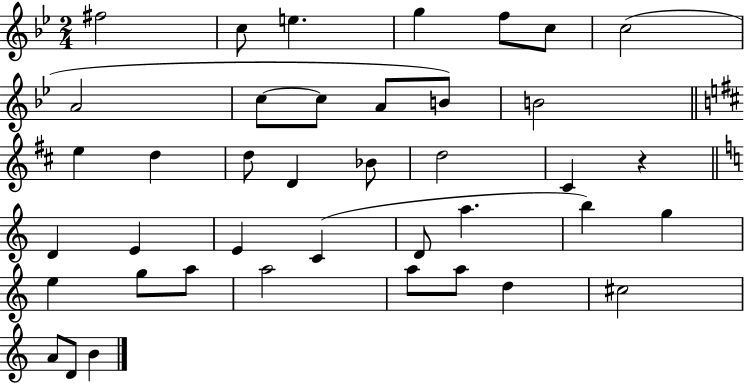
{
  \clef treble
  \numericTimeSignature
  \time 2/4
  \key bes \major
  fis''2 | c''8 e''4. | g''4 f''8 c''8 | c''2( | \break a'2 | c''8~ c''8 a'8 b'8) | b'2 | \bar "||" \break \key d \major e''4 d''4 | d''8 d'4 bes'8 | d''2 | cis'4 r4 | \break \bar "||" \break \key a \minor d'4 e'4 | e'4 c'4( | d'8 a''4. | b''4) g''4 | \break e''4 g''8 a''8 | a''2 | a''8 a''8 d''4 | cis''2 | \break a'8 d'8 b'4 | \bar "|."
}